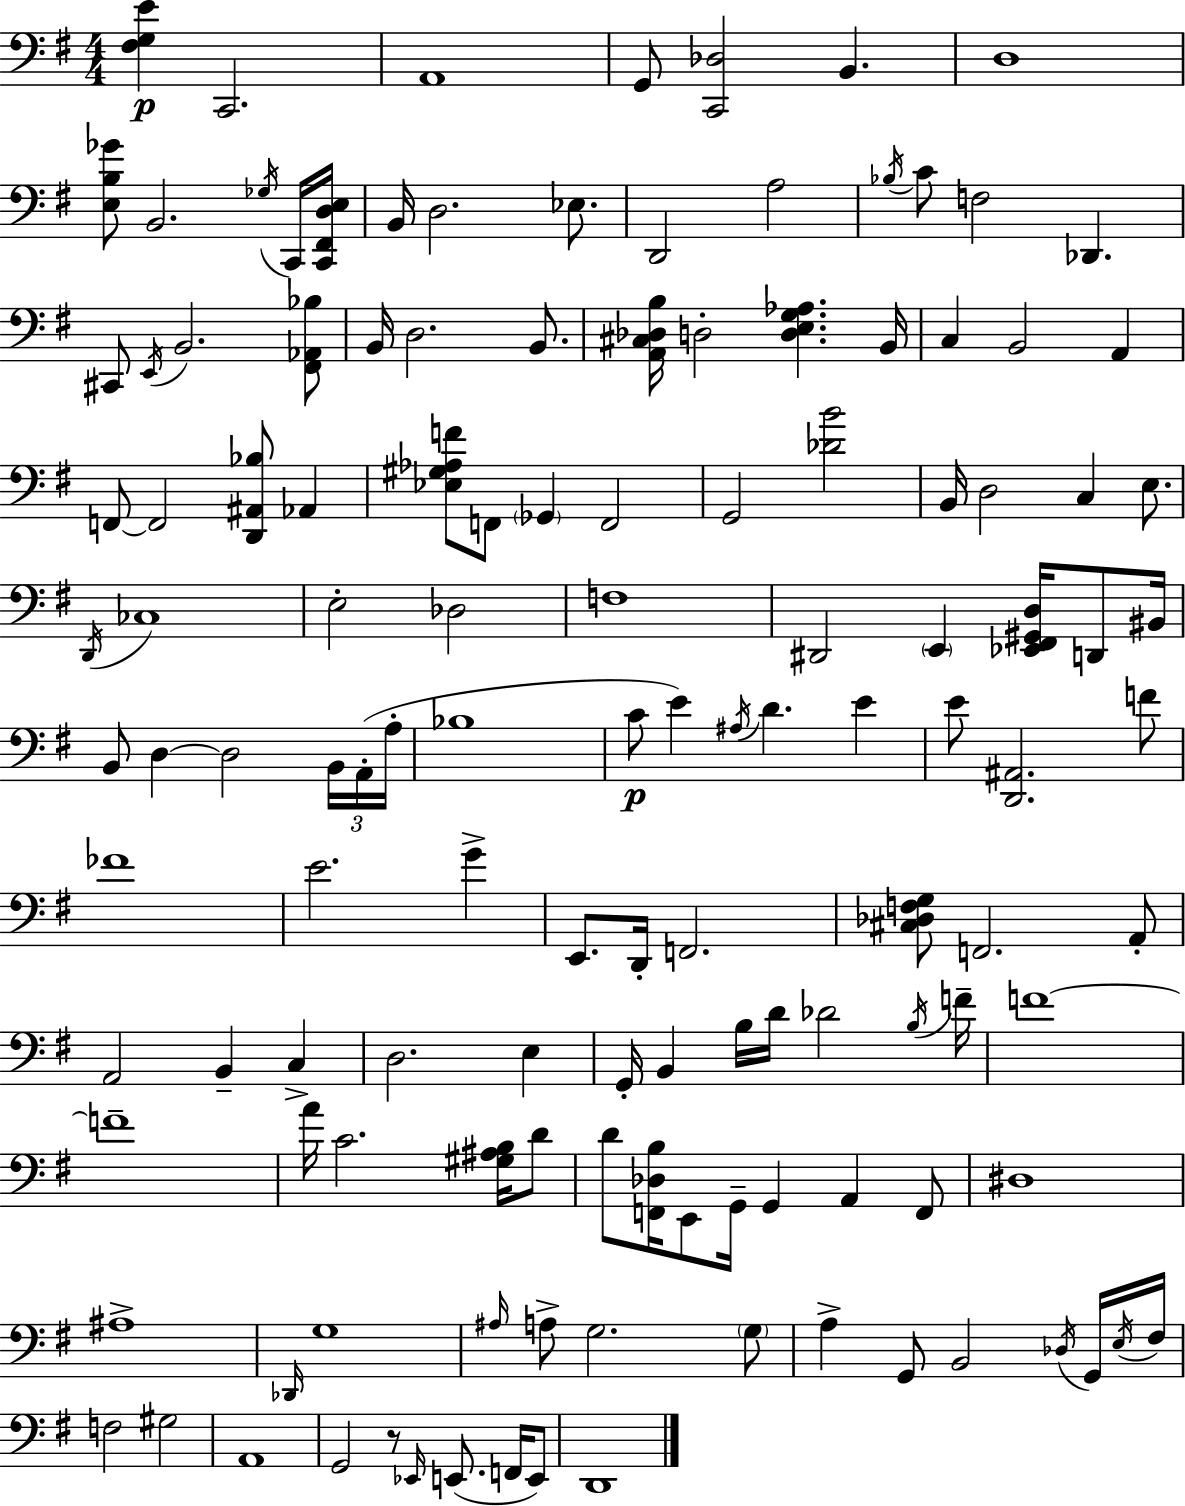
{
  \clef bass
  \numericTimeSignature
  \time 4/4
  \key g \major
  <fis g e'>4\p c,2. | a,1 | g,8 <c, des>2 b,4. | d1 | \break <e b ges'>8 b,2. \acciaccatura { ges16 } c,16 <c, fis, d e>16 | b,16 d2. ees8. | d,2 a2 | \acciaccatura { bes16 } c'8 f2 des,4. | \break cis,8 \acciaccatura { e,16 } b,2. <fis, aes, bes>8 | b,16 d2. b,8. | <a, cis des b>16 d2-. <d e g aes>4. b,16 | c4 b,2 a,4 | \break f,8~ f,2 <d, ais, bes>8 aes,4 | <ees gis aes f'>8 f,8 \parenthesize ges,4 f,2 | g,2 <des' b'>2 | b,16 d2 c4 e8. | \break \acciaccatura { d,16 } ces1 | e2-. des2 | f1 | dis,2 \parenthesize e,4 <ees, fis, gis, d>16 d,8 bis,16 | \break b,8 d4~ d2 \tuplet 3/2 { b,16 a,16-.( a16-. } | bes1 | c'8\p e'4) \acciaccatura { ais16 } d'4. e'4 | e'8 <d, ais,>2. f'8 | \break fes'1 | e'2. g'4-> | e,8. d,16-. f,2. | <cis des f g>8 f,2. a,8-. | \break a,2 b,4-- c4-> | d2. e4 | g,16-. b,4 b16 d'16 des'2 \acciaccatura { b16 } f'16-- | f'1~ | \break f'1-- | a'16 c'2. <gis ais b>16 d'8 | d'8 <f, des b>16 e,8 g,16-- g,4 a,4 f,8 | dis1 | \break ais1-> | \grace { des,16 } g1 | \grace { ais16 } a8-> g2. \parenthesize g8 | a4-> g,8 b,2 \acciaccatura { des16 } g,16 \acciaccatura { e16 } fis16 | \break f2 gis2 | a,1 | g,2 r8 \grace { ees,16 }( e,8. f,16 e,8) | d,1 | \break \bar "|."
}